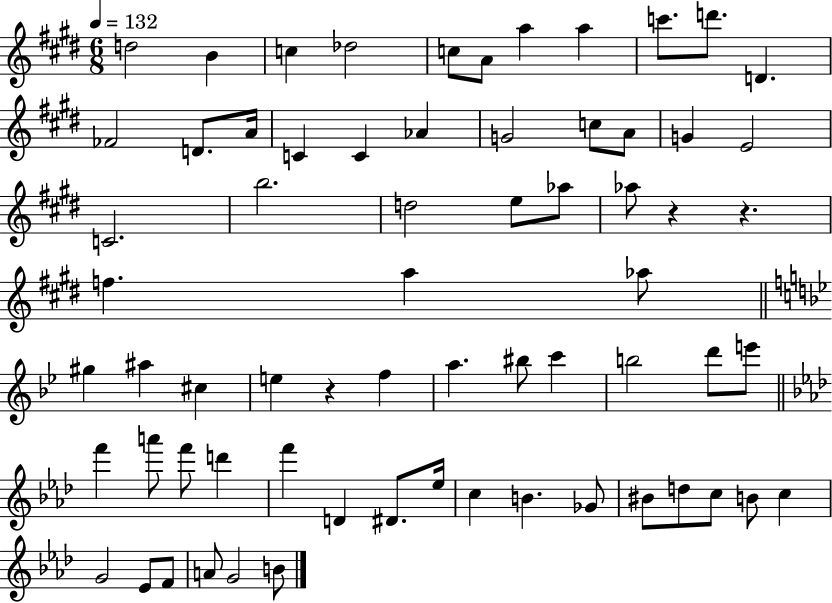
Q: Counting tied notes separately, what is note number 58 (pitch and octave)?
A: C5